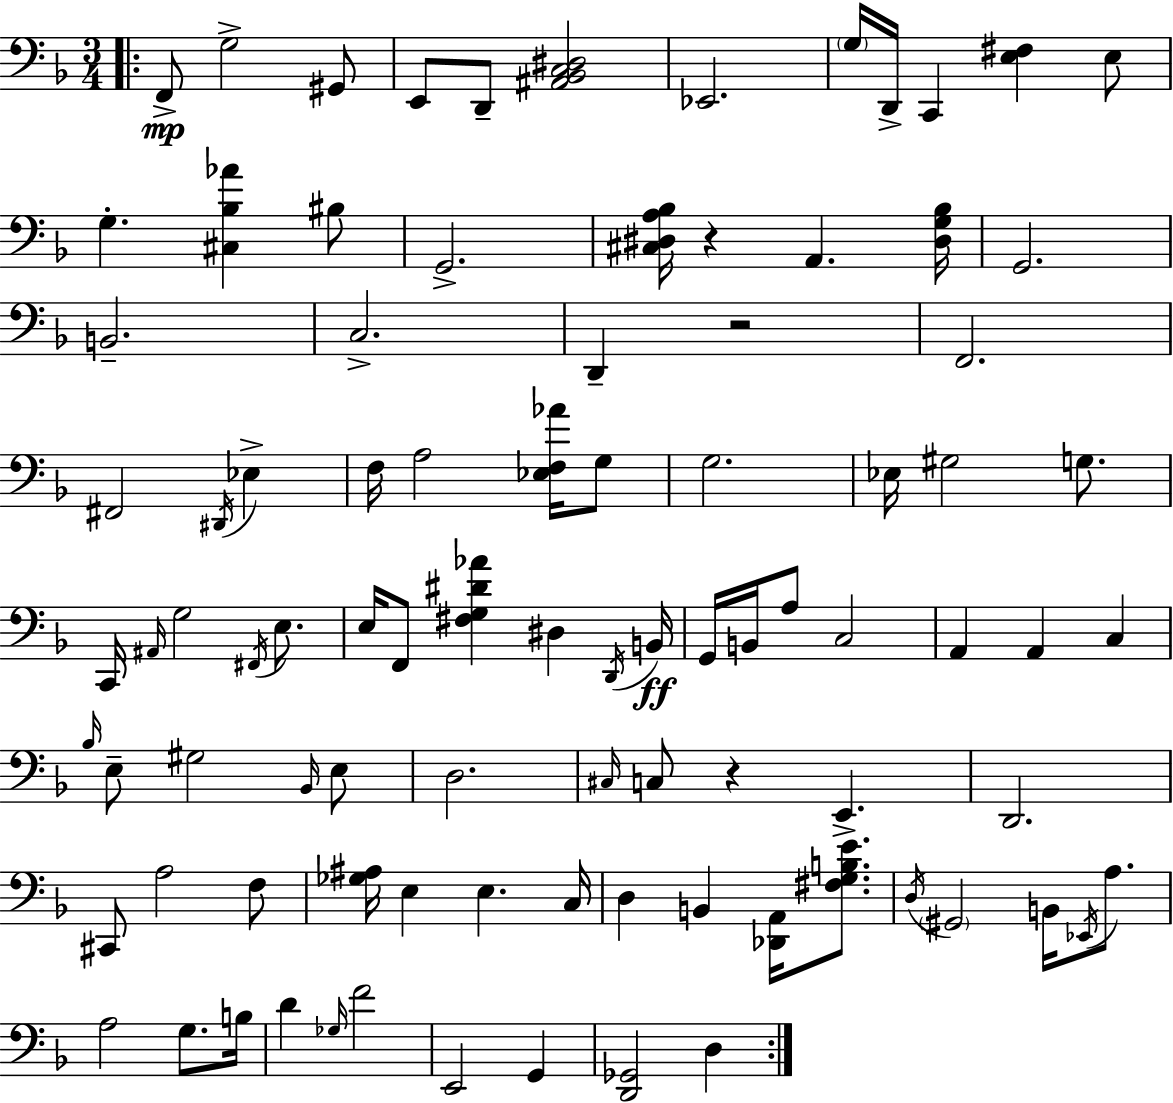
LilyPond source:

{
  \clef bass
  \numericTimeSignature
  \time 3/4
  \key f \major
  \repeat volta 2 { \bar ".|:" f,8->\mp g2-> gis,8 | e,8 d,8-- <ais, bes, c dis>2 | ees,2. | \parenthesize g16 d,16-> c,4 <e fis>4 e8 | \break g4.-. <cis bes aes'>4 bis8 | g,2.-> | <cis dis a bes>16 r4 a,4. <dis g bes>16 | g,2. | \break b,2.-- | c2.-> | d,4-- r2 | f,2. | \break fis,2 \acciaccatura { dis,16 } ees4-> | f16 a2 <ees f aes'>16 g8 | g2. | ees16 gis2 g8. | \break c,16 \grace { ais,16 } g2 \acciaccatura { fis,16 } e8. | e16 f,8 <fis g dis' aes'>4 dis4 \acciaccatura { d,16 }\ff b,16 | g,16 b,16 a8 c2 | a,4 a,4 c4 | \break \grace { bes16 } e8-- gis2 \grace { bes,16 } e8 | d2. | \grace { cis16 } c8 r4 e,4.-> | d,2. | \break cis,8 a2 f8 | <ges ais>16 e4 e4. c16 | d4 b,4 <des, a,>16 <fis g b e'>8. | \acciaccatura { d16 } \parenthesize gis,2 b,16 \acciaccatura { ees,16 } a8. | \break a2 g8. b16 | d'4 \grace { ges16 } f'2 | e,2 g,4 | <d, ges,>2 d4 | \break }
}